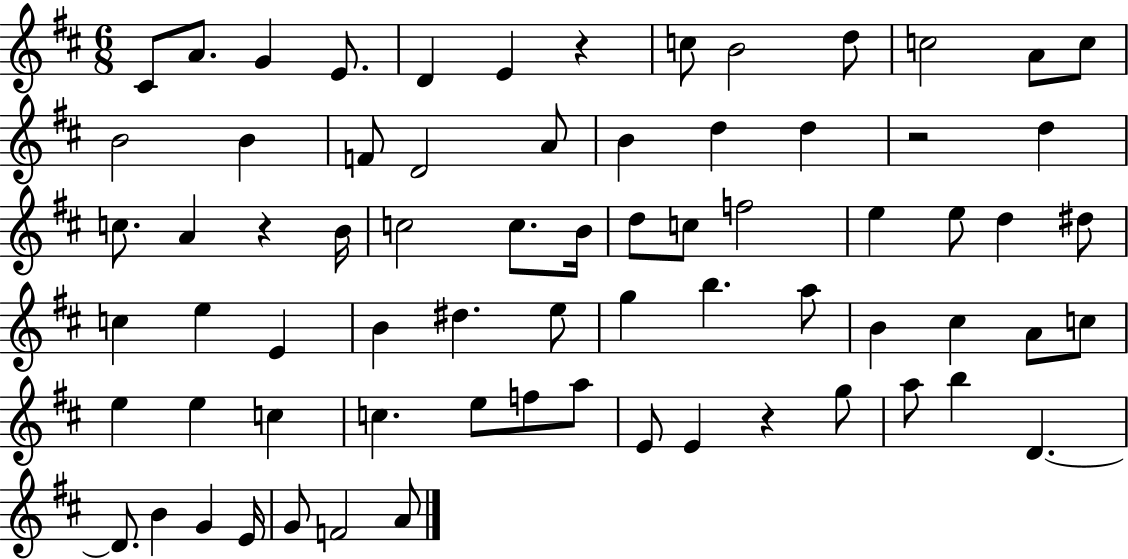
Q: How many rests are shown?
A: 4